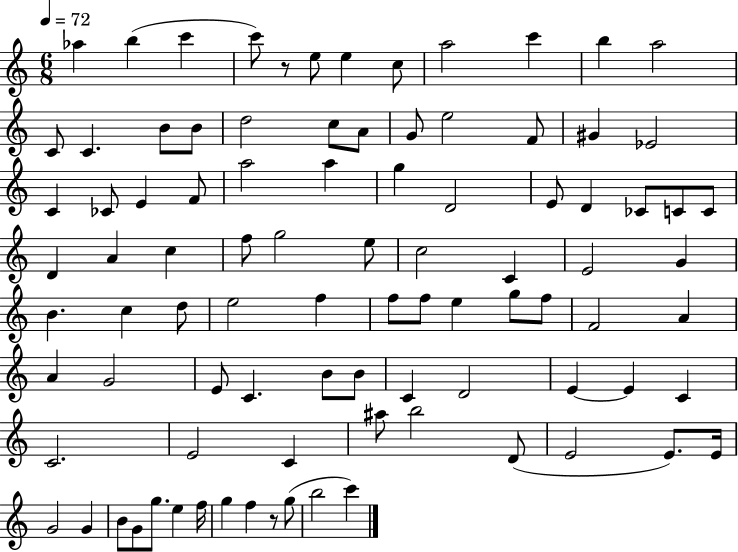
X:1
T:
M:6/8
L:1/8
Q:1/4=72
K:C
_a2 (b2 c'2 | c') z e e2 c | a4 c'2 | b2 a4 |
C C3 B B | d4 c A | G e4 F | ^G2 _E4 |
C2 _C E2 F | a4 a2 | g2 D4 | E D2 _C =C =C |
D2 A2 c2 | f g4 e | c4 C2 | E4 G2 |
B3 c2 d | e4 f2 | f f e2 g f | F4 A2 |
A2 G4 | E C3 B B | C2 D4 | E2- E2 C2 |
C6 | E4 C2 | ^a b4 (D | E4 E3/2) E/2 |
G4 G2 | B G g3/2 e2 f/2 | g2 f2 z (g | b4 c'2) |]